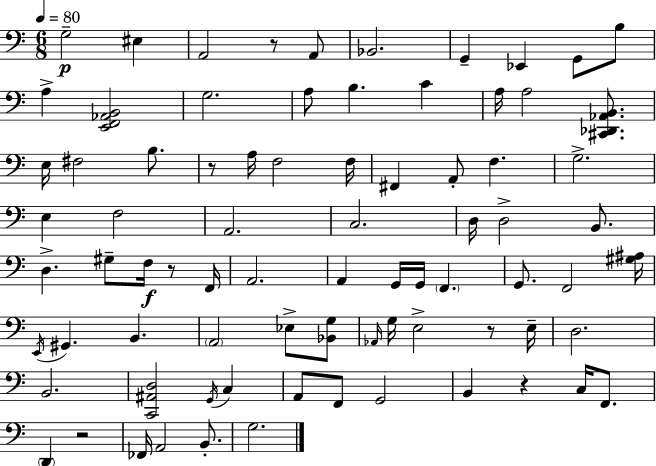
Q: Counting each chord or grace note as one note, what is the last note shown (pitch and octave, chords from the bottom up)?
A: G3